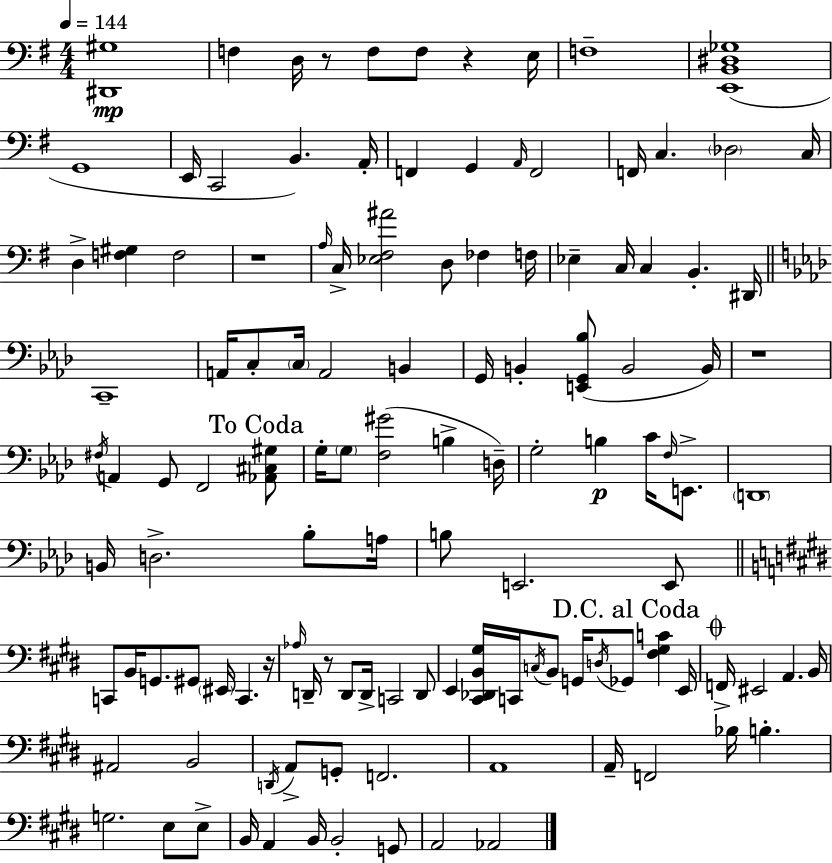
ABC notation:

X:1
T:
M:4/4
L:1/8
Q:1/4=144
K:Em clef=bass
!mp![^D,,^G,]8 | =F,2 D,/2 z =F, =F, z2 E,/2 | !tenuto!=F,8 | ([E,,B,,^D,_G,]8 |
G,,8 | E,,/2 C,,4 B,,3) .A,,/2 | =F,,2 G,,2 {A,,/2} =F,,4 | =F,,/2 C,3 _D,4 C,/2 |
!accent!D,2 [=F,^G,]2 =F,4 | z8 | {A,/2} !accent!C,/2 [_E,F,^A]4 D, _F,2 =F,/2 | !tenuto!_E,2 C,/2 C,2 .B,,3 ^D,,/2 ||
K:Ab clef=bass
!tenuto!C,,8 | =A,,/2 .C, C,/2 =A,,4 =B,,2 | G,,/2 .=B,,2 ([=E,,G,,_B,] =B,,4 =B,,/2) | z8 |
{/^F,/2} =A,,2 G,, =F,,4 [_A,,^C,^G,] "^To Coda"| .G,/2 G, ([F,^G]4 !accent!=B,2 !tenuto!=D,/2) | .G,4 !p!=B,2 C/2 {F,/2} !accent!=E,,3/2 | =D,,8 |
=B,,/2 !accent!=D,6 ._B, =A,/2 | =B, =E,,6 =E,, ||
K:E clef=bass
=C,, B,,/2 =G,,3/2 ^G,, ^E,,/2 =C,,3 z/2 | {_A,/2} !tenuto!=D,,/2 z =D,, !accent!=D,,/2 =C,,4 =D,, | E,,2 [C,,_D,,B,,G,]/2 =C,,/2 {/=C,/2} B,, =G,,/2 {/=D,/2} _G,, [F,^G,=C]2 E,,/2 "^D.C. al Coda"| !coda!!accent!=F,,/2 ^E,,4 A,,3 B,,/2 |
^A,,4 B,,4 | {/=D,,/2} !accent!A,, .=G,, =F,,6 | A,,8 | !tenuto!A,,/2 =F,,4 _B,/2 .=B,3 |
=G,6 E, !accent!E, | B,,/2 A,,2 B,,/2 .B,,4 =G,, | A,,4 _A,,4 |]